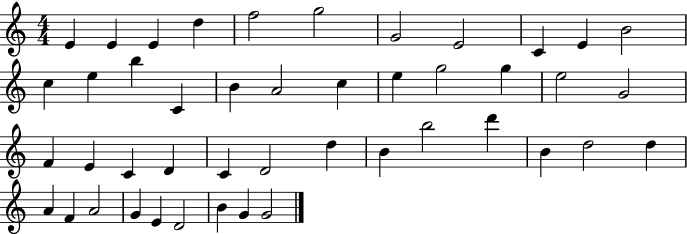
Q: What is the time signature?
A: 4/4